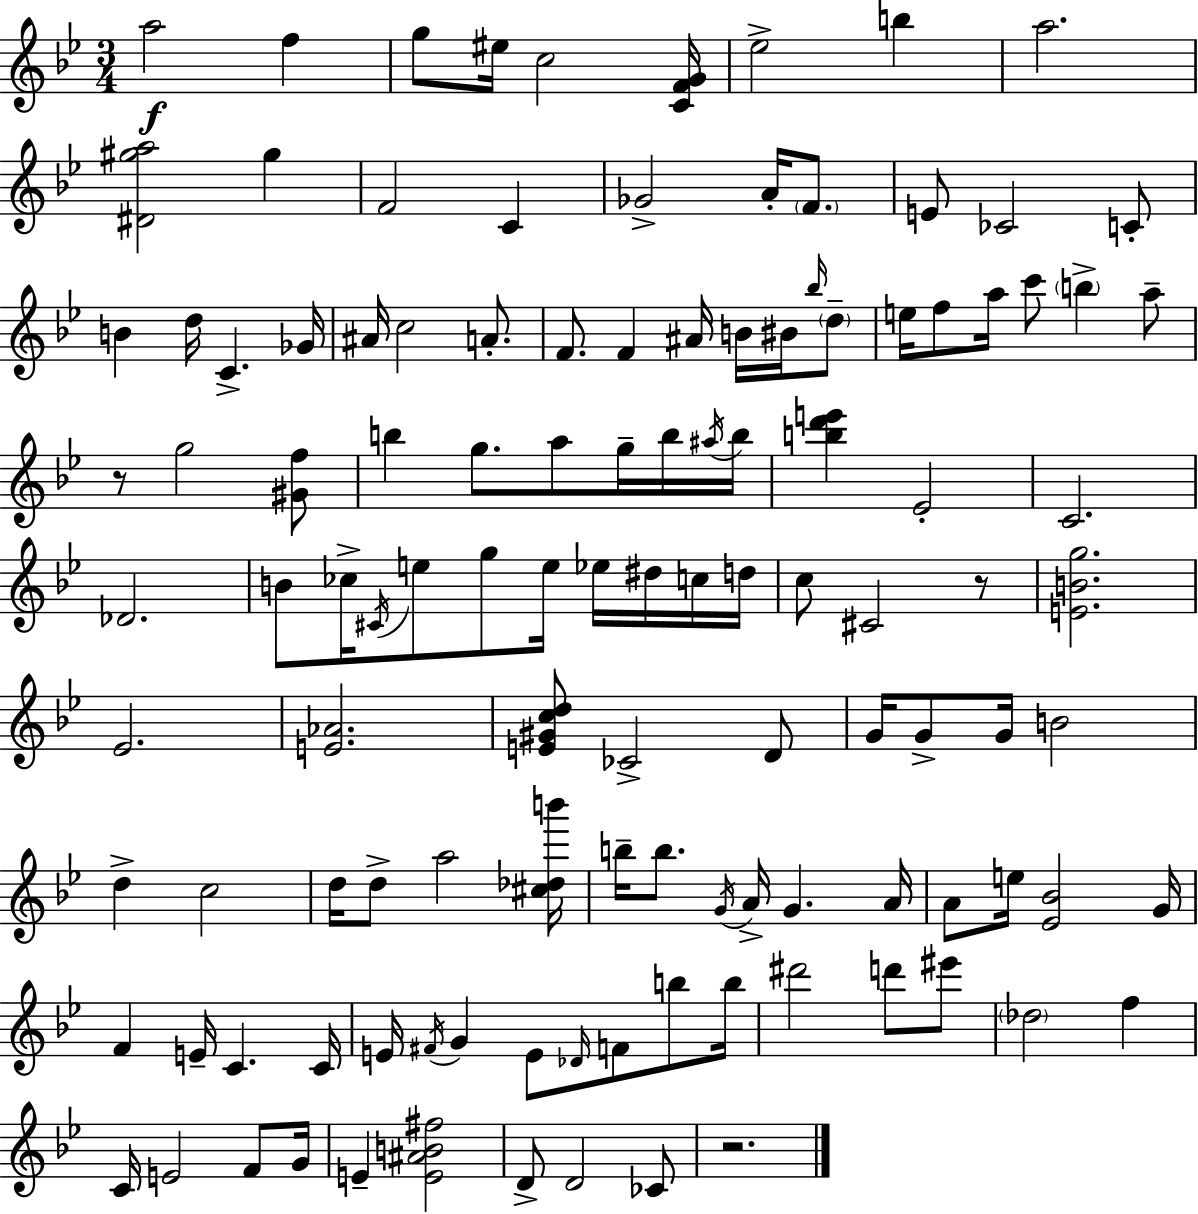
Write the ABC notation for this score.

X:1
T:
M:3/4
L:1/8
K:Bb
!f!a4 f2 | g ^e/2 c4 [CFG]/2 | !accent!e4 =b2 | a6 |
[^D^ga]4 ^g2 | F4 C2 | !accent!_G4 .A/2 F3/2 | =E _C4 .=C |
=B2 d/2 !accent!C3 _G/2 | ^A/2 c4 .=A3/2 | F3/2 F2 ^A/2 =B/2 ^B/2 {_b/2} !tenuto!d | =e/2 f a/2 c' !accent!=b2 !tenuto!a |
z g4 [^Gf] | =b2 g3/2 a !tenuto!g/2 =b/2 {/^a/2} =b/2 | [=bd'=e']2 ._E4 | C6 |
_D6 | =B !accent!_c/2 {/^C/2} =e g =e/2 _e/2 ^d/2 =c/2 =d/2 | c ^C4 z | [=E=Bg]6 |
E6 | [=E_A]6 | [=E^Gcd] !accent!_C4 D | G/2 !accent!G G/2 =B4 |
!accent!d2 c4 | d/2 !accent!d a4 [^c_d=b']/2 | !tenuto!=b/2 =b3/2 {/G/2} !accent!A/2 G3 A/2 | A =e/2 [_EB]4 G/2 |
F2 !tenuto!=E/2 C3 C/2 | =E/2 {/^F/2} G2 =E {_D/2} =F =b =b/2 | ^d'4 =d' ^e' | _d4 f2 |
C/2 =E4 F G/2 | !tenuto!=E2 [=E^A=B^f]4 | !accent!D D4 _C | z6 |]